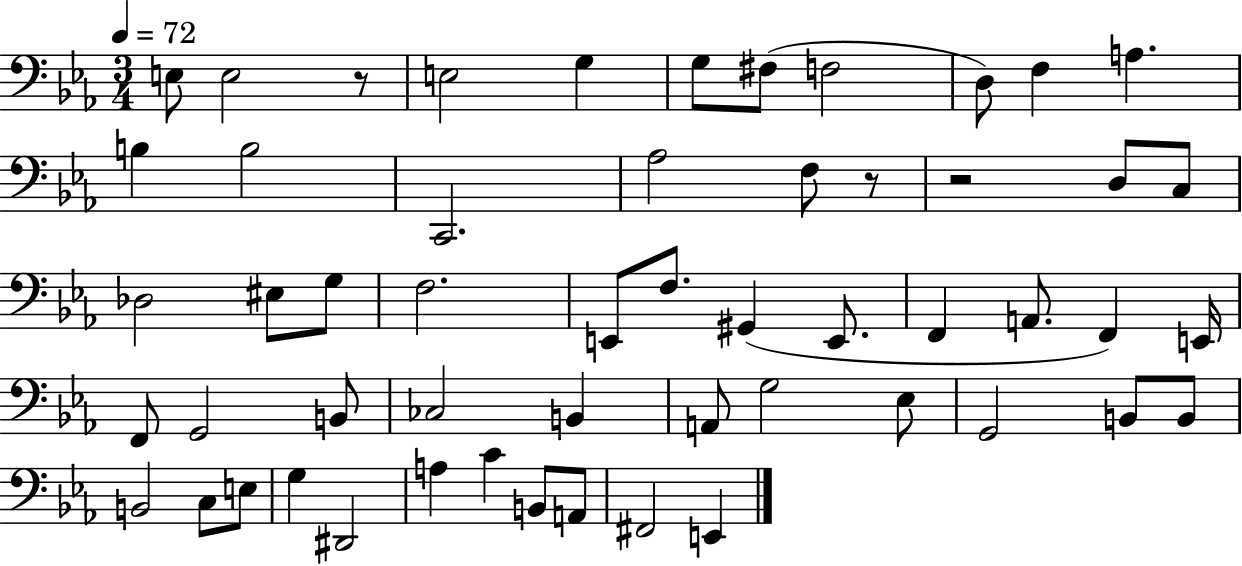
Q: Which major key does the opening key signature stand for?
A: Eb major